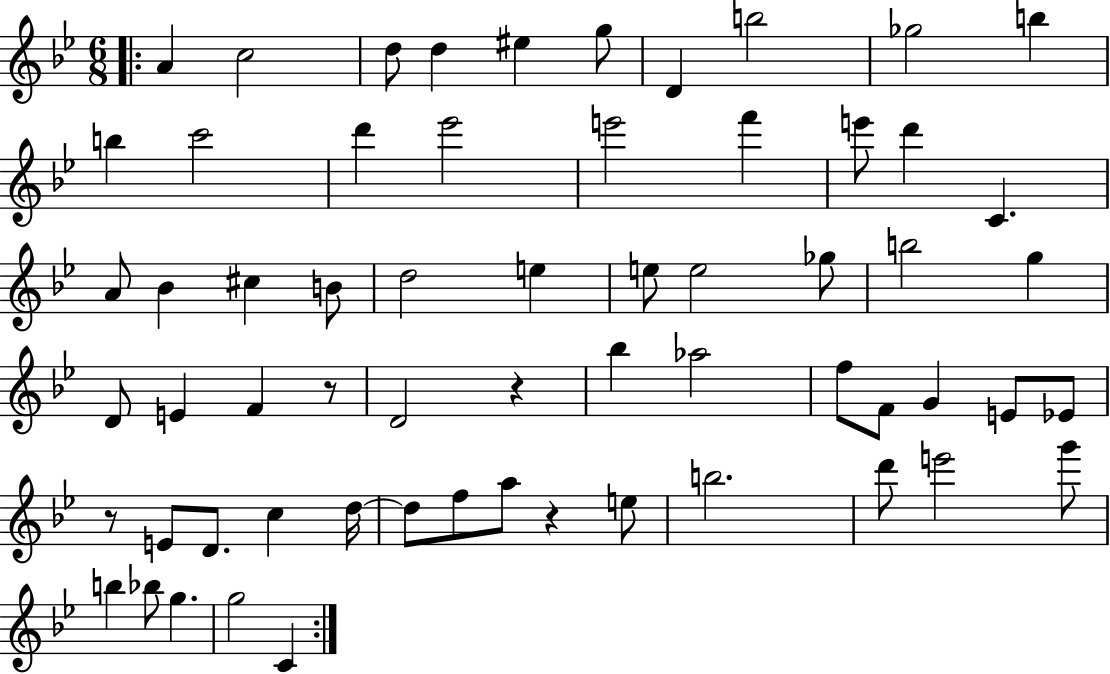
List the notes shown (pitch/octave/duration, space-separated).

A4/q C5/h D5/e D5/q E#5/q G5/e D4/q B5/h Gb5/h B5/q B5/q C6/h D6/q Eb6/h E6/h F6/q E6/e D6/q C4/q. A4/e Bb4/q C#5/q B4/e D5/h E5/q E5/e E5/h Gb5/e B5/h G5/q D4/e E4/q F4/q R/e D4/h R/q Bb5/q Ab5/h F5/e F4/e G4/q E4/e Eb4/e R/e E4/e D4/e. C5/q D5/s D5/e F5/e A5/e R/q E5/e B5/h. D6/e E6/h G6/e B5/q Bb5/e G5/q. G5/h C4/q